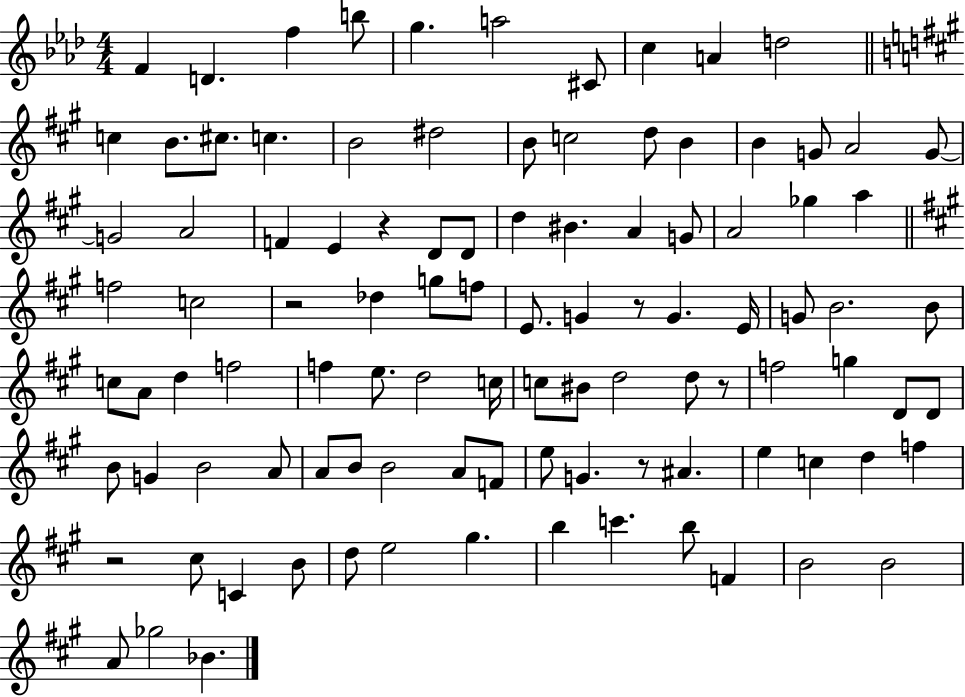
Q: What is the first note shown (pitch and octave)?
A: F4